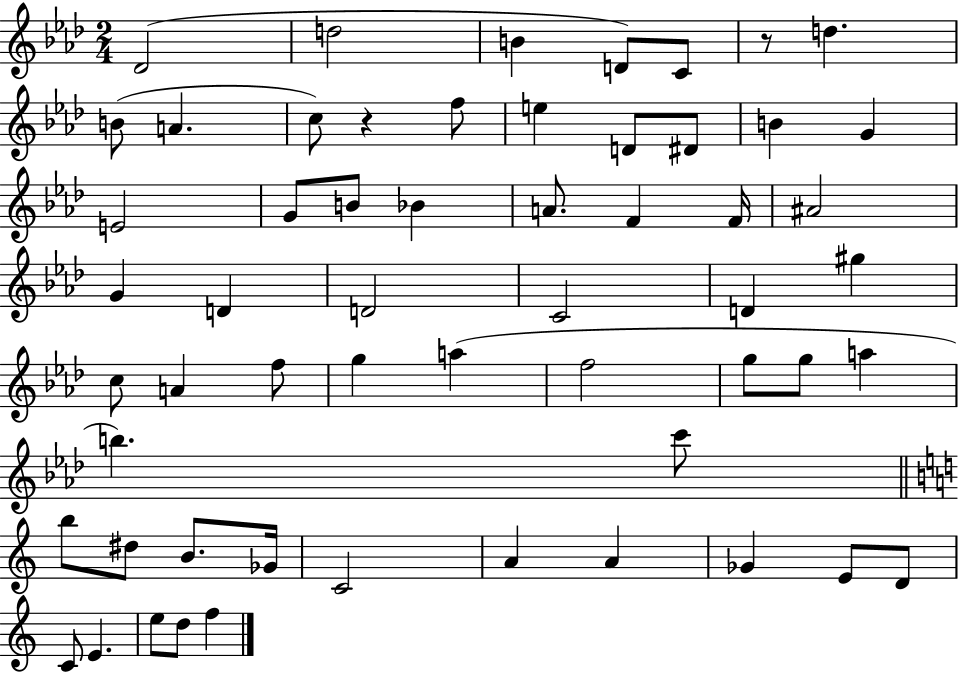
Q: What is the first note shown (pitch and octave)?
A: Db4